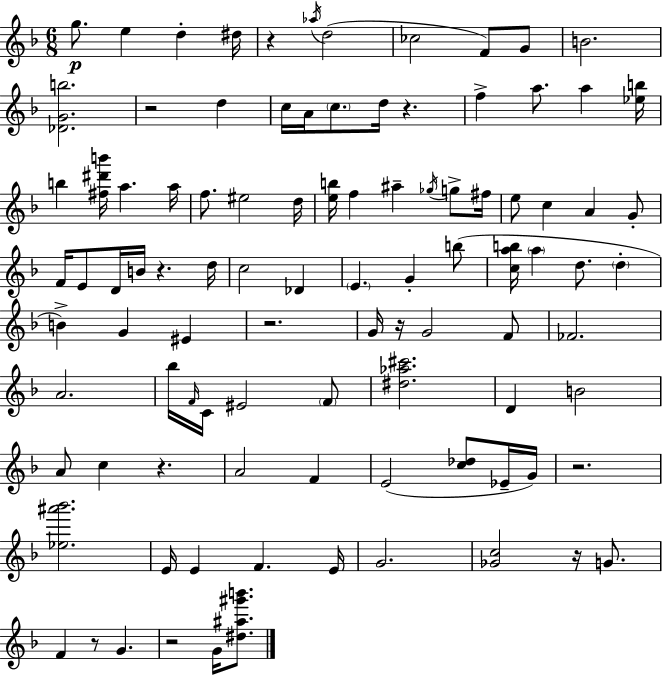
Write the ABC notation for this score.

X:1
T:
M:6/8
L:1/8
K:F
!p!g3/2 e2 .d2 ^d/2 | z2 {/_a/2} (d4 | _c4 F) G | =B6 |
[_DG=b]6 | z4 d2 | c/2 A/2 c3/2 d/2 z3 | !accent!f2 a3/2 a2 [_e=b]/2 |
=b2 [^f^d'=b']/2 a3 a/2 | f3/2 ^e4 d/2 | [e=b]/2 f2 !tenuto!^a2 {/_g/2} !accent!=g ^f/2 | e c2 A2 .G |
F/2 E D/2 =B/2 z3 d/2 | c4 _D2 | E3 .G2 (=b | [ca=b]/2 a2 d3/2 .d2 |
!accent!=B2) G2 ^E2 | z6 | G/2 z/2 G4 F | _F6 |
A6 | b/2 {F/2} C/2 ^E4 F | [^d_a^c']6 | D2 =B4 |
A c2 z3 | A4 F2 | (E4 [c_d] !tenuto!_E/2 G/2) | z6 |
[_e^a'b']6 | E/2 E2 F3 E/2 | G6 | [_Gc]4 z/2 =G3/2 |
F2 z G3 | z4 G/2 [^d^a^g'=b']3/2 |]